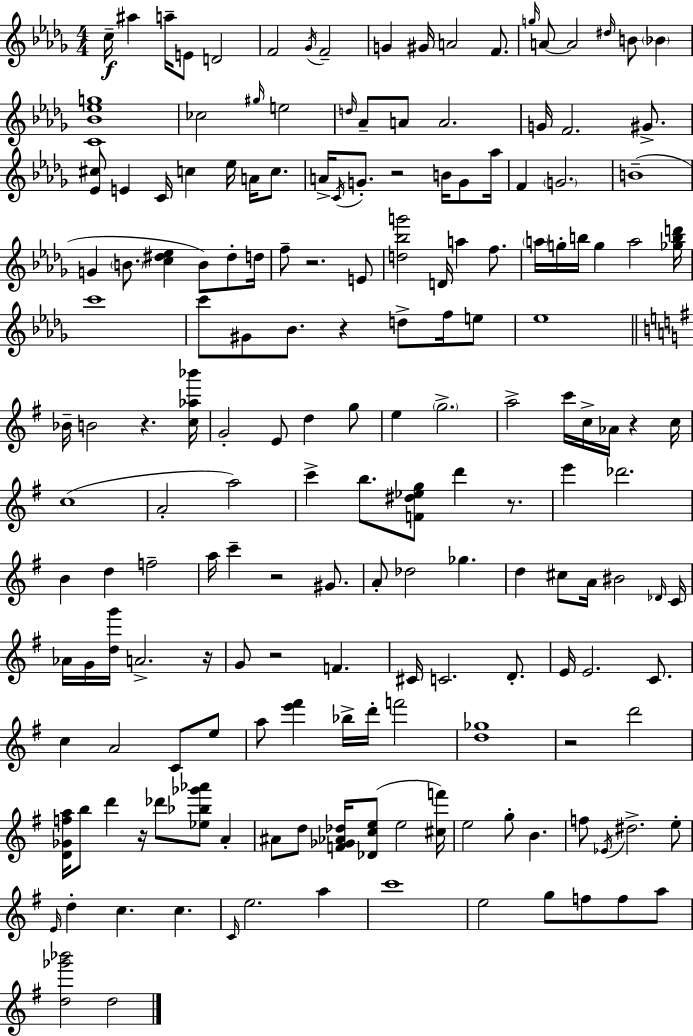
X:1
T:
M:4/4
L:1/8
K:Bbm
!f!!tenuto!c/2 ^a2 !tenuto!=a/2 =E =D4 | F4 {/G/2} !tenuto!F4 | =G2 ^G/2 =A4 F3/2 | {=g/2} =A- =A4 {^d/2} =B _B2 |
[CBe=g]8 | _c4 {^g/2} =e4 | {=d/2} !tenuto!A =A =A6 | =G/2 F6 !accent!^G3/2 |
[E^c] =E2 =C/2 =c2 _e/2 =A/2 =c3/2 | !accent!=A/2 {/C/2} .=G3/2 z4 =B/2 =G _a/2 | F2 =G6 | (!tenuto!=B8 |
=G2 =B3/2 [c^de]2 =B) .^d =d/2 | !tenuto!f z6 =E | [=db=g']4 =D/2 =a2 f3/2 | =a/2 .=g/2 =b/2 =g2 =a4 [_g=b=d']/2 |
c'8 | c' ^G B3/2 z2 !accent!=d f/2 =e | e8 ||
K:G
!tenuto!_B/2 =B4 z3 [c_a_b']/2 | .G4 E d2 g | e2 !accent!g6 | !accent!a4 c'/2 !accent!c/2 _A/2 z2 c/2 |
(c8 | .A4 a4) | !accent!c'2 b3/2 [=F^d_eg] =d'2 z3/2 | e'2 _d'6 |
B2 d2 !tenuto!=f4 | a/2 !tenuto!c'2 z4 ^G3/2 | .A _d4 _g3 | d2 ^c A/2 ^B4 {_D/2} =C/2 |
_A/2 G/2 [dg']/2 !accent!=A6 z/2 | G z4 =F3 | ^C/2 =C6 .D3/2 | E/2 E6 C3/2 |
c2 A4 C e | a [e'f']2 !accent!_b/2 .d'/2 =f'4 | [d_g]8 | z4 d'4 |
[D_G=fa]/2 b d'2 z/2 _d' [_e_b_g'_a'] .=A2 | ^A d [=F_G_A_d]/2 ([_Dce] e4 [^c=f']/2) | e4 .g B3 | =f {/_E/2} !accent!^d6 .=e |
{E/2} .d2 c3 c3 | {C/2} e6 a2 | c'8 | e4 g =f =f a |
[d_g'_b']4 d4 |]